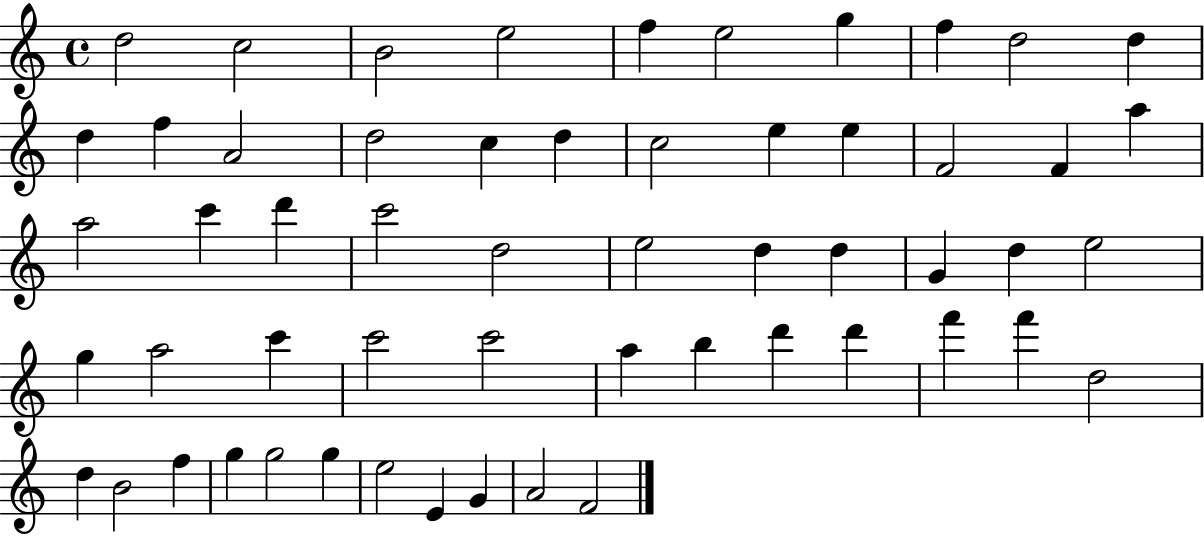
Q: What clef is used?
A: treble